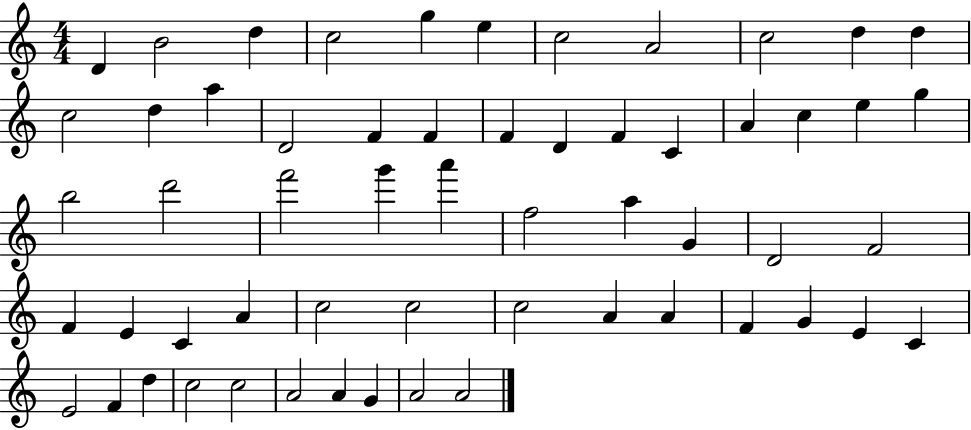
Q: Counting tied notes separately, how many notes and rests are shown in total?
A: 58